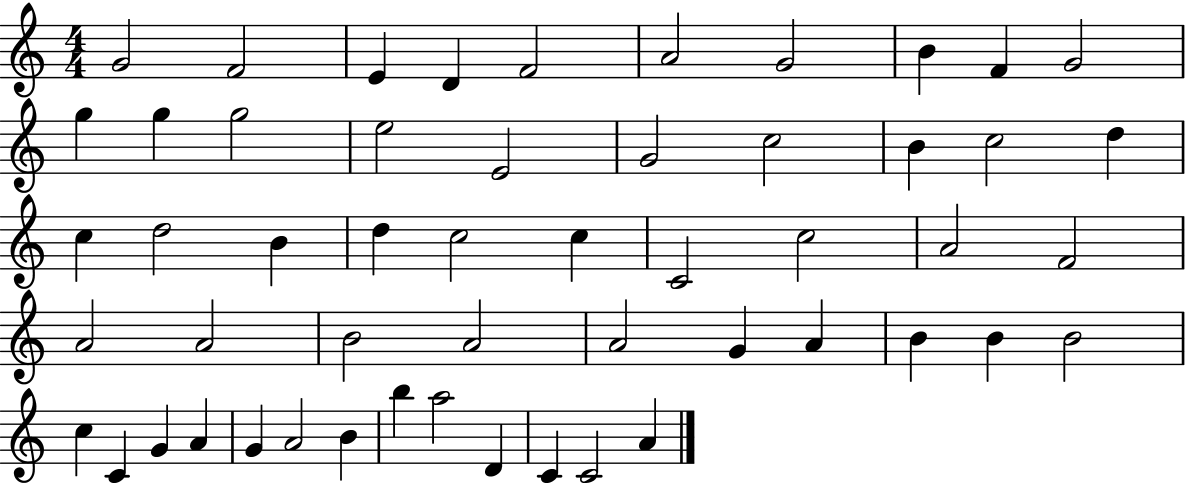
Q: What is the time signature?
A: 4/4